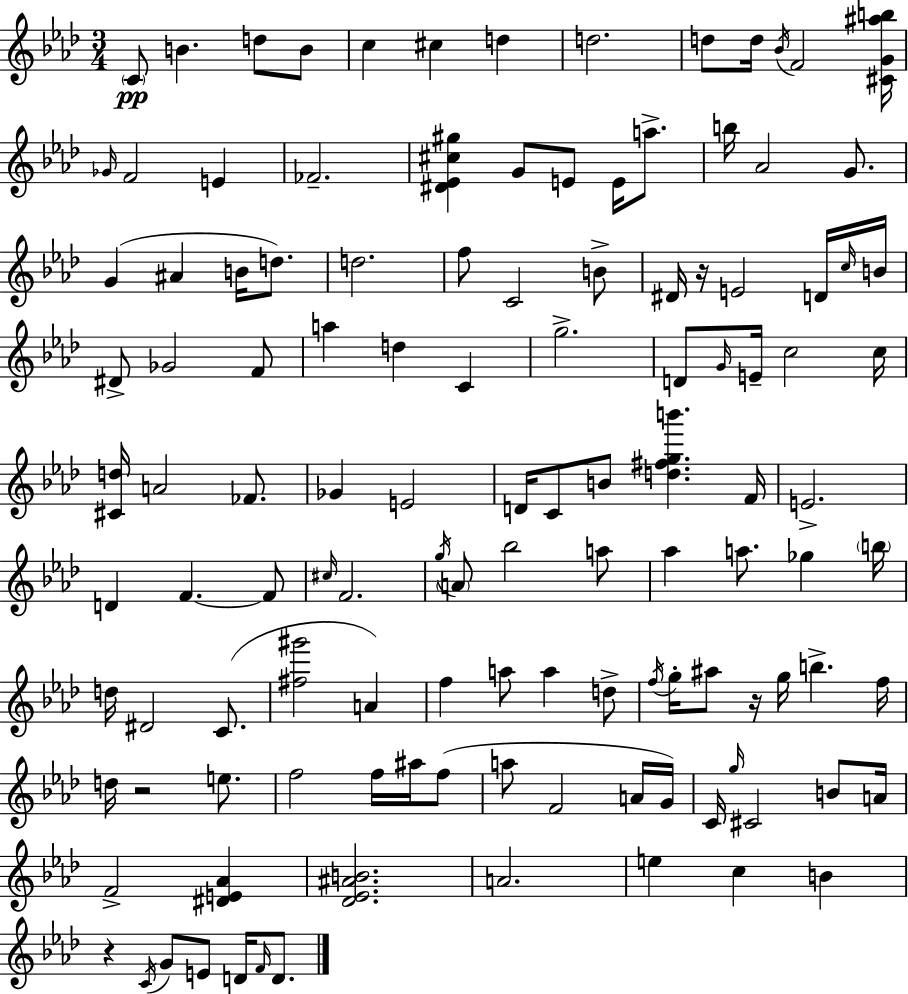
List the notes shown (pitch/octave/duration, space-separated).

C4/e B4/q. D5/e B4/e C5/q C#5/q D5/q D5/h. D5/e D5/s {Bb4/s} F4/h [C#4,G4,A#5,B5]/s {Gb4/s} F4/h E4/q Fb4/h. [D#4,Eb4,C#5,G#5]/q G4/e E4/e E4/s A5/e. B5/s Ab4/h G4/e. G4/q A#4/q B4/s D5/e. D5/h. F5/e C4/h B4/e D#4/s R/s E4/h D4/s {C5/s} B4/s D#4/e Gb4/h F4/e A5/q D5/q C4/q G5/h. D4/e {G4/s} E4/s C5/h C5/s [C#4,D5]/s A4/h Fb4/e. Gb4/q E4/h D4/s C4/e B4/e [D5,F#5,G5,B6]/q. F4/s E4/h. D4/q F4/q. F4/e {C#5/s} F4/h. {G5/s} A4/e Bb5/h A5/e Ab5/q A5/e. Gb5/q B5/s D5/s D#4/h C4/e. [F#5,G#6]/h A4/q F5/q A5/e A5/q D5/e {F5/s} G5/s A#5/e R/s G5/s B5/q. F5/s D5/s R/h E5/e. F5/h F5/s A#5/s F5/e A5/e F4/h A4/s G4/s C4/s {G5/s} C#4/h B4/e A4/s F4/h [D#4,E4,Ab4]/q [Db4,Eb4,A#4,B4]/h. A4/h. E5/q C5/q B4/q R/q {C4/s} G4/e E4/e D4/s {F4/s} D4/e.